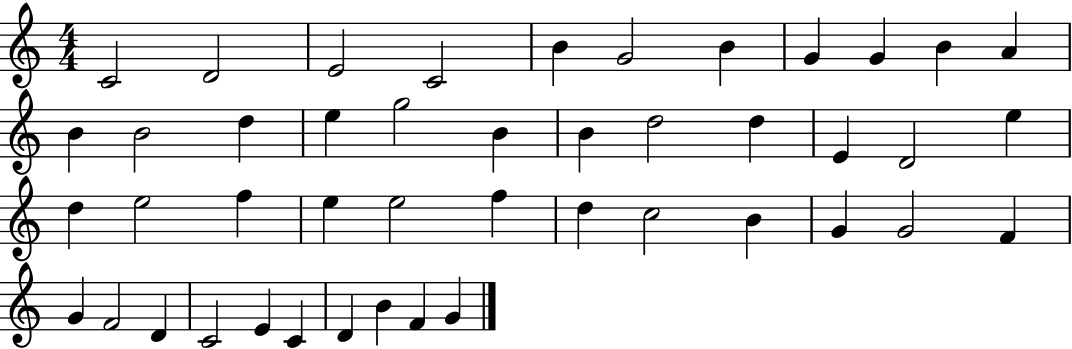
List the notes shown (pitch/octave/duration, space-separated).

C4/h D4/h E4/h C4/h B4/q G4/h B4/q G4/q G4/q B4/q A4/q B4/q B4/h D5/q E5/q G5/h B4/q B4/q D5/h D5/q E4/q D4/h E5/q D5/q E5/h F5/q E5/q E5/h F5/q D5/q C5/h B4/q G4/q G4/h F4/q G4/q F4/h D4/q C4/h E4/q C4/q D4/q B4/q F4/q G4/q